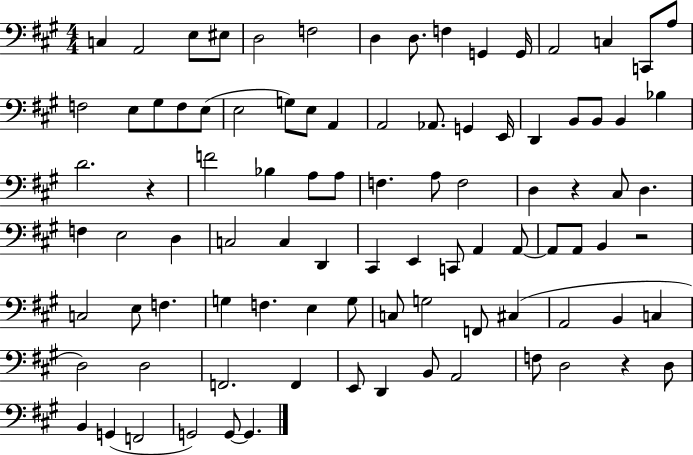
X:1
T:
M:4/4
L:1/8
K:A clef=bass
=C,2 A,,4 E, ^E, | D,4 =F,4 | D,2 D,3/2 =F,2 =G,,2 =G,,/2 | A,,4 =C,2 =C,, A, |
=F,4 E, G, =F, (E, | E,4 =G,) E, A,,2 | A,,4 _A,,3/2 =G,,2 E,,/2 | D,,2 B,, B,, B,,2 _B,2 |
D6 z2 | =F4 _B,2 A, A, | =F,3 A, =F,4 | D,2 z2 C, D,3 |
=F,2 E,4 D,2 | =C,4 =C,2 D,,2 | C,,2 E,,2 =C,, A,,2 A,,- | A,, A,, B,,2 z4 |
=C,4 E, =F,3 | =G,2 =F,3 E,2 =G, | =C, =G,4 =F,, (^C,2 | A,,4 B,,2 =C,2 |
D,4) D,4 | =F,,6 =F,,2 | E,, D,,2 B,, A,,4 | =F, D,4 z2 D, |
B,,2 (=G,,2 =F,,4 | =G,,4) =G,,- =G,,3 |]